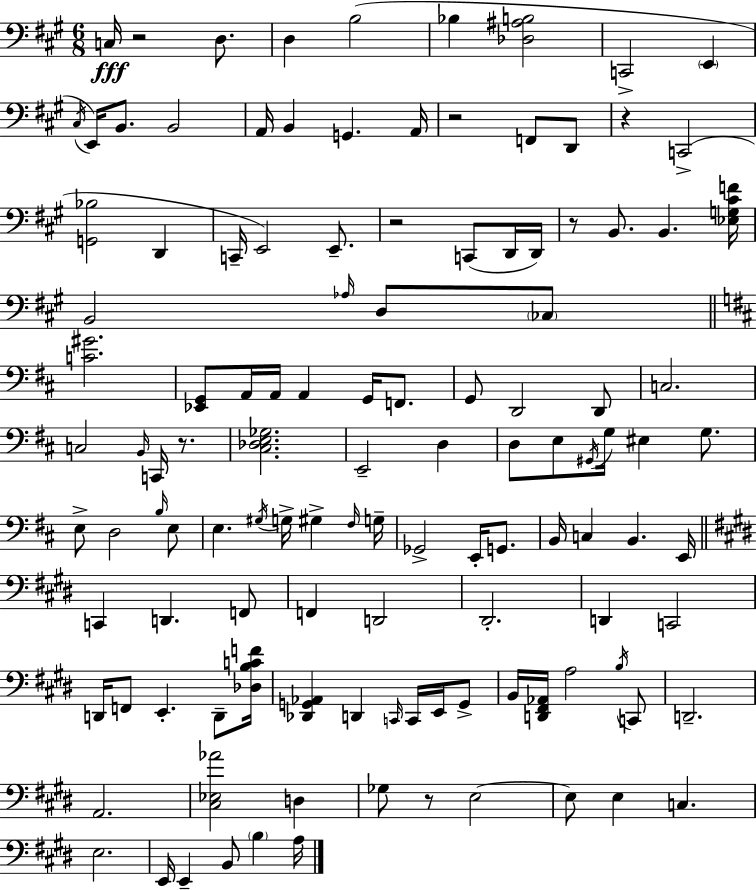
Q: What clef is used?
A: bass